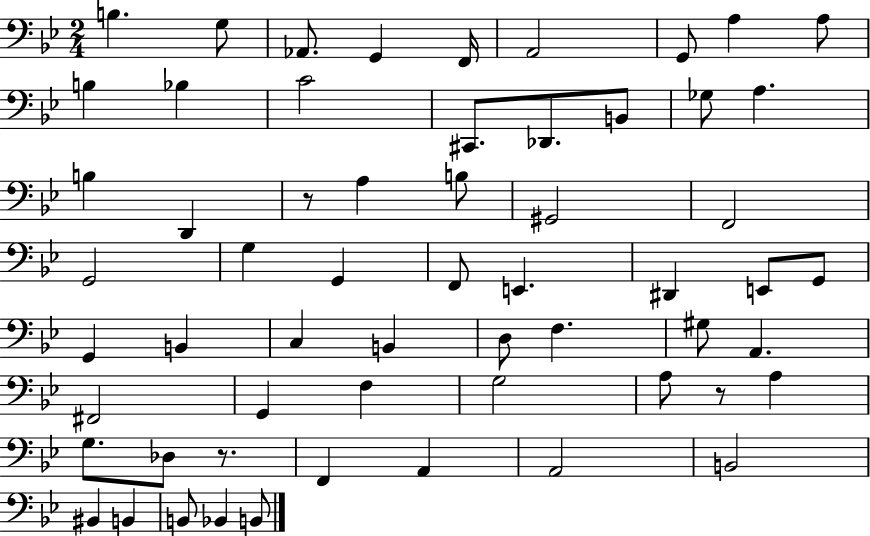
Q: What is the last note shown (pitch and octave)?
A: B2